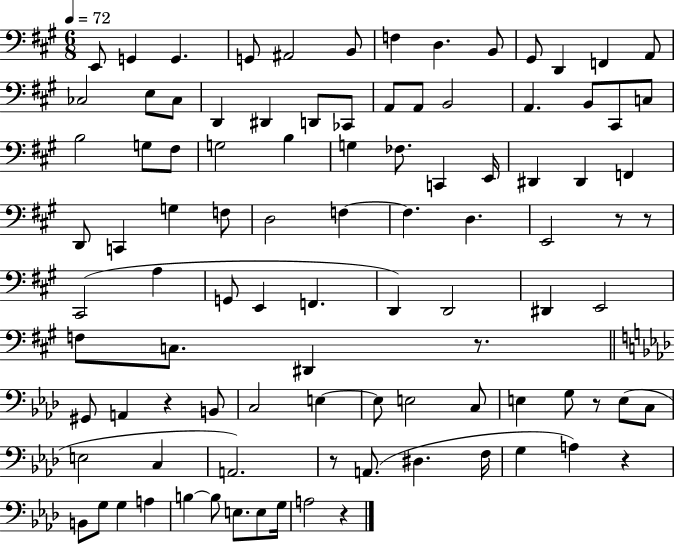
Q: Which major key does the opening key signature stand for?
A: A major